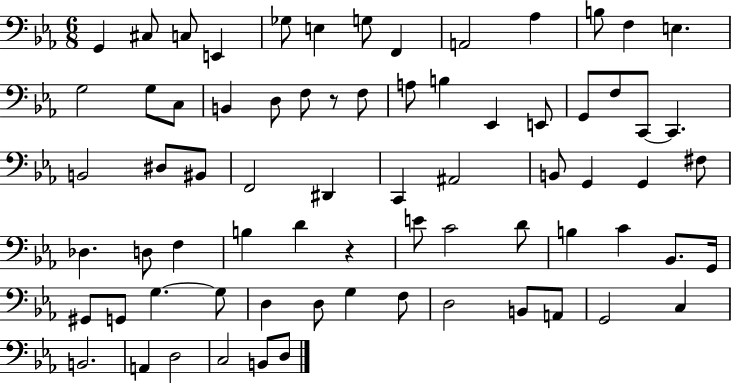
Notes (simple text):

G2/q C#3/e C3/e E2/q Gb3/e E3/q G3/e F2/q A2/h Ab3/q B3/e F3/q E3/q. G3/h G3/e C3/e B2/q D3/e F3/e R/e F3/e A3/e B3/q Eb2/q E2/e G2/e F3/e C2/e C2/q. B2/h D#3/e B#2/e F2/h D#2/q C2/q A#2/h B2/e G2/q G2/q F#3/e Db3/q. D3/e F3/q B3/q D4/q R/q E4/e C4/h D4/e B3/q C4/q Bb2/e. G2/s G#2/e G2/e G3/q. G3/e D3/q D3/e G3/q F3/e D3/h B2/e A2/e G2/h C3/q B2/h. A2/q D3/h C3/h B2/e D3/e